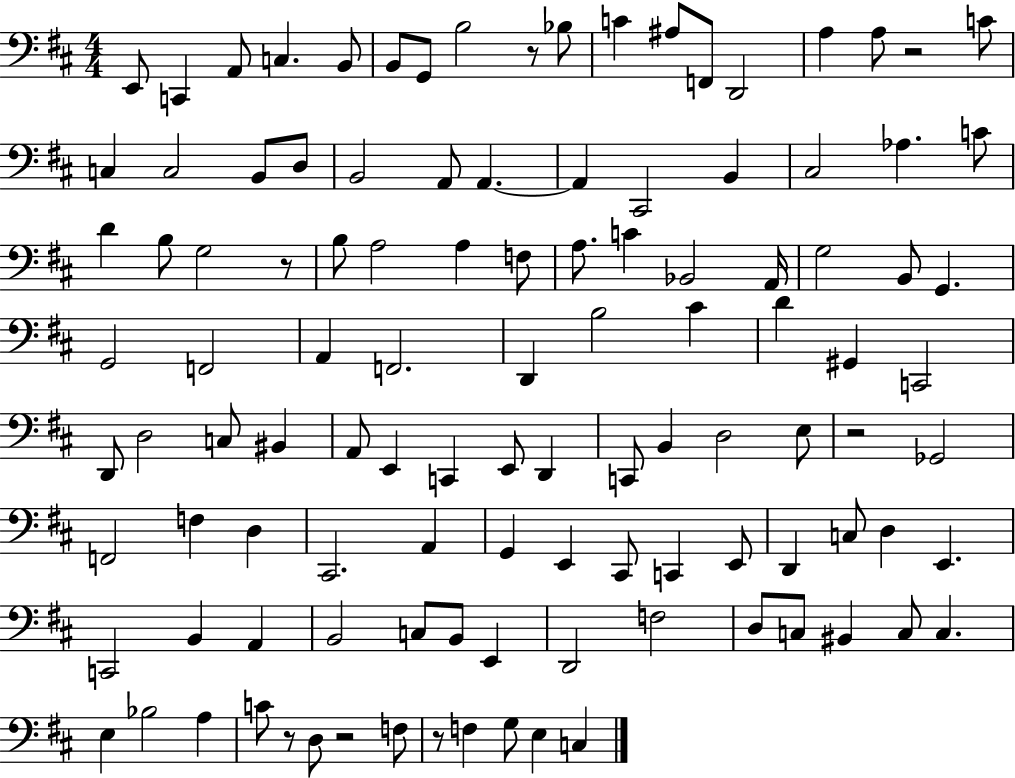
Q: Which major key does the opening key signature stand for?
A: D major